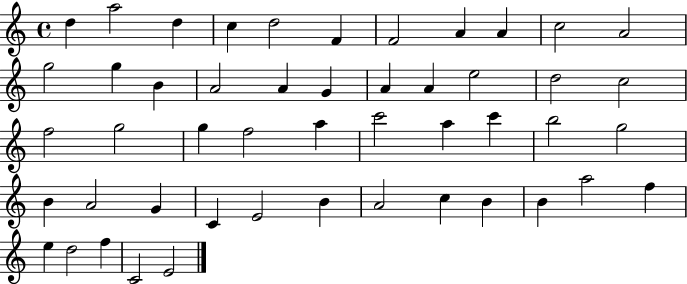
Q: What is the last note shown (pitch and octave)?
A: E4